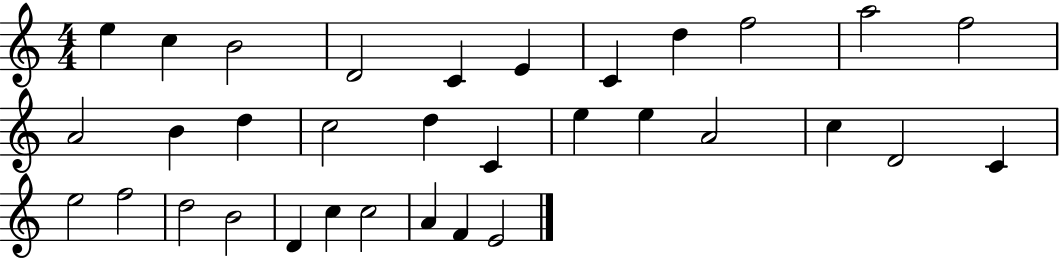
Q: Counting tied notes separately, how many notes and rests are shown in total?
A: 33